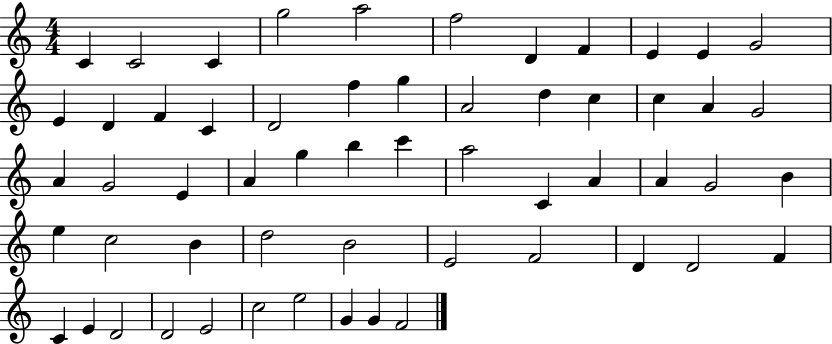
C4/q C4/h C4/q G5/h A5/h F5/h D4/q F4/q E4/q E4/q G4/h E4/q D4/q F4/q C4/q D4/h F5/q G5/q A4/h D5/q C5/q C5/q A4/q G4/h A4/q G4/h E4/q A4/q G5/q B5/q C6/q A5/h C4/q A4/q A4/q G4/h B4/q E5/q C5/h B4/q D5/h B4/h E4/h F4/h D4/q D4/h F4/q C4/q E4/q D4/h D4/h E4/h C5/h E5/h G4/q G4/q F4/h